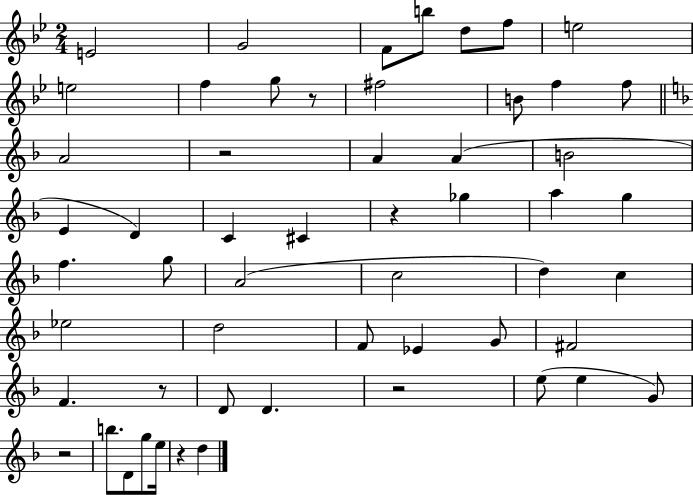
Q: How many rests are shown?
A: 7